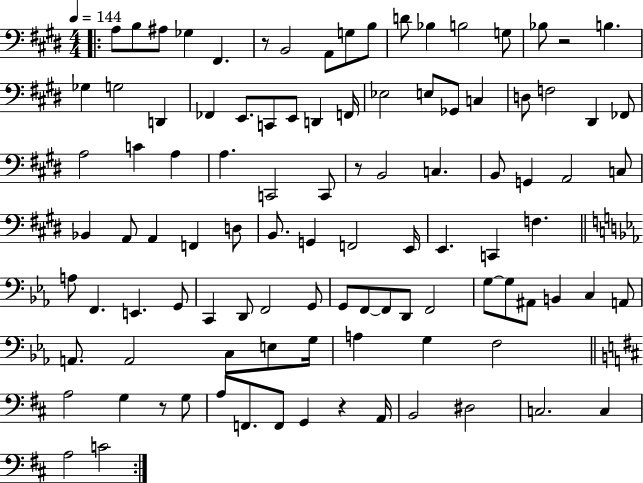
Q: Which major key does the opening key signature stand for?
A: E major